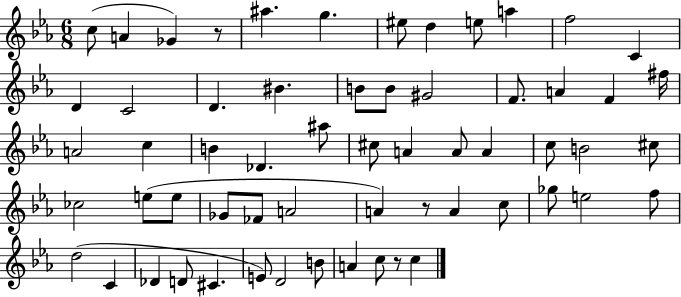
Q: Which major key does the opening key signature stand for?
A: Eb major